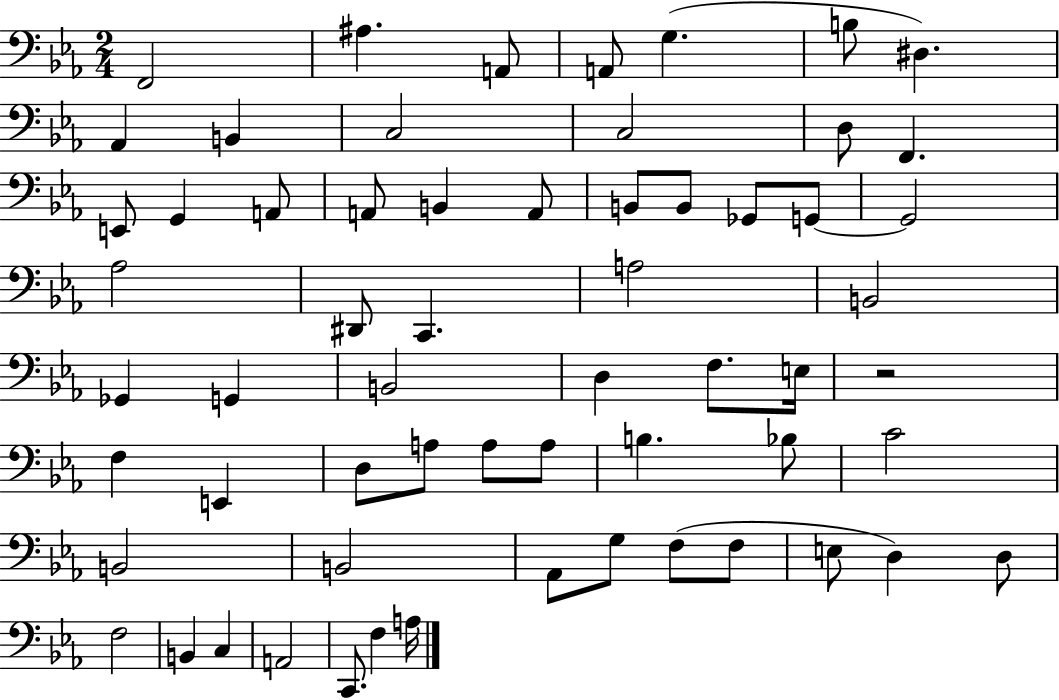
F2/h A#3/q. A2/e A2/e G3/q. B3/e D#3/q. Ab2/q B2/q C3/h C3/h D3/e F2/q. E2/e G2/q A2/e A2/e B2/q A2/e B2/e B2/e Gb2/e G2/e G2/h Ab3/h D#2/e C2/q. A3/h B2/h Gb2/q G2/q B2/h D3/q F3/e. E3/s R/h F3/q E2/q D3/e A3/e A3/e A3/e B3/q. Bb3/e C4/h B2/h B2/h Ab2/e G3/e F3/e F3/e E3/e D3/q D3/e F3/h B2/q C3/q A2/h C2/e. F3/q A3/s